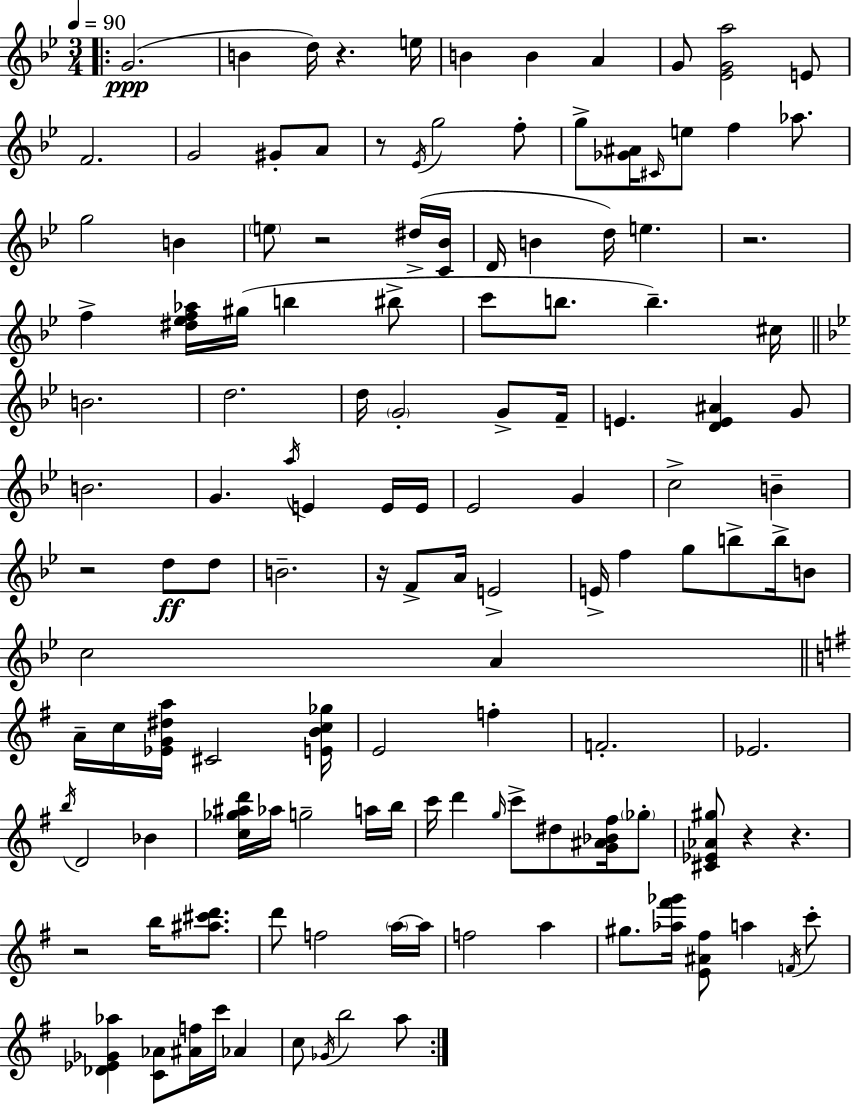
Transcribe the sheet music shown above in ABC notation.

X:1
T:
M:3/4
L:1/8
Q:1/4=90
K:Bb
|: (!ppp!G6 | =B2 d/2) z3 =e/2 | =B2 =B2 A2 | G [EGa]4 =E |
F6 | G4 .^G A | z {/E/2} g4 .f | !accent!g [_G^A]/2 {^C/2} =e f2 _a3/2 |
g4 =B2 | =e z4 (!accent!^d/2 [CB]/2 | D/2 =B2 d/2) =e3 | z6 |
!accent!f2 [^def_a]/2 (^g/2 =b2 !accent!^b | c' =b3/2 !tenuto!=b3) ^c/2 ||
K:Bb
=B6 | d6 | d/2 .G4 !accent!G !tenuto!F/2 | =E3 [D=E^A]2 G |
=B6 | G3 {/a/2} =E2 =E/2 =E/2 | E4 G2 | !accent!c4 !tenuto!=B2 |
z4 !ff!d d | !tenuto!=B6 | z/2 !accent!F A/2 !accent!=E4 | !accent!=E/2 f2 g !accent!=b !accent!=b/2 =B |
c4 A2 ||
K:Em
!tenuto!A/2 c/2 [_EG^da]/2 ^C4 [=EB=c_g]/2 | E4 .=f2 | .=F6 | _E6 |
{/b/2} D4 _B2 | [c_g^ad']/2 _a/2 !tenuto!=g4 =a/2 b/2 | c'/2 d'2 {g/2} !accent!c' ^d [G^A_Bf]/2 ._g | [^C_E_A^g] z2 z3 |
z4 b/2 [^a^c'd']3/2 | d' =f4 a/2- a/2 | =f4 a2 | ^g3/2 [_af'_g']/2 [E^Af] =a2 {/=F/2} .c' |
[_D_E_G_a]2 [C_A] [^A=f]/2 c'/2 _A2 | c {/_G/2} b4 a :|